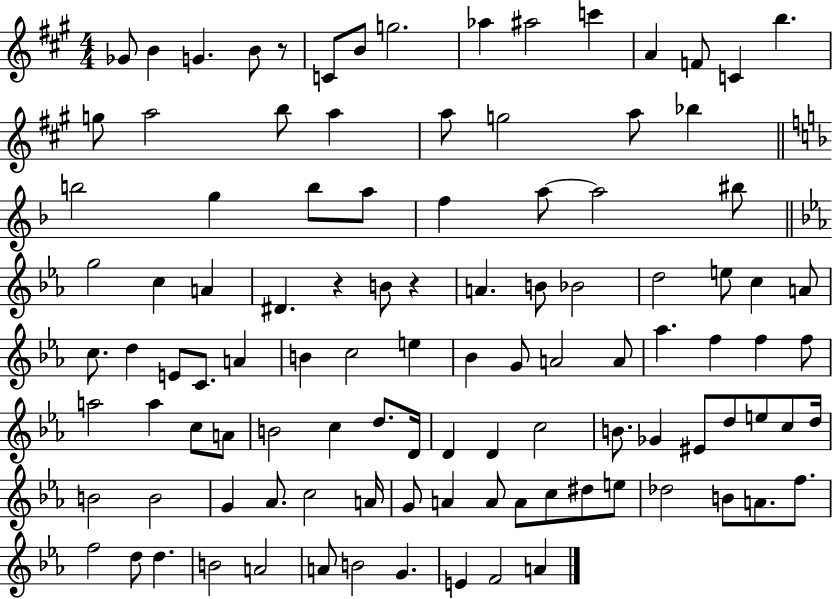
X:1
T:
M:4/4
L:1/8
K:A
_G B2 =G3 B z | =C B =g6 | _a2 ^a4 =c'2 | A2 =F =C2 b3 |
=g a4 b a2 | a =g4 a _b2 ||
K:Dm
=b4 g2 =b a | f2 a- a4 ^b ||
K:Eb
g4 c2 =A2 | ^D3 z2 =B z2 | =A3 =B _B4 | d4 =e c2 =A |
c3/2 d2 =E C3/2 =A2 | =B2 c4 =e2 | B2 G =A4 =A | a3 f2 f2 f |
=a4 =a2 c =A | =B4 c2 d3/2 D/2 | D2 D2 c4 | =B3/2 _G2 ^E d =e c d/2 |
=B4 =B4 | G2 A3/2 c4 =A/2 | G =A2 =A =A c ^d =e | _d4 =B =A3/2 f3/2 |
f4 d d3 | =B4 =A4 | =A =B4 G3 | =E2 F4 =A2 |]